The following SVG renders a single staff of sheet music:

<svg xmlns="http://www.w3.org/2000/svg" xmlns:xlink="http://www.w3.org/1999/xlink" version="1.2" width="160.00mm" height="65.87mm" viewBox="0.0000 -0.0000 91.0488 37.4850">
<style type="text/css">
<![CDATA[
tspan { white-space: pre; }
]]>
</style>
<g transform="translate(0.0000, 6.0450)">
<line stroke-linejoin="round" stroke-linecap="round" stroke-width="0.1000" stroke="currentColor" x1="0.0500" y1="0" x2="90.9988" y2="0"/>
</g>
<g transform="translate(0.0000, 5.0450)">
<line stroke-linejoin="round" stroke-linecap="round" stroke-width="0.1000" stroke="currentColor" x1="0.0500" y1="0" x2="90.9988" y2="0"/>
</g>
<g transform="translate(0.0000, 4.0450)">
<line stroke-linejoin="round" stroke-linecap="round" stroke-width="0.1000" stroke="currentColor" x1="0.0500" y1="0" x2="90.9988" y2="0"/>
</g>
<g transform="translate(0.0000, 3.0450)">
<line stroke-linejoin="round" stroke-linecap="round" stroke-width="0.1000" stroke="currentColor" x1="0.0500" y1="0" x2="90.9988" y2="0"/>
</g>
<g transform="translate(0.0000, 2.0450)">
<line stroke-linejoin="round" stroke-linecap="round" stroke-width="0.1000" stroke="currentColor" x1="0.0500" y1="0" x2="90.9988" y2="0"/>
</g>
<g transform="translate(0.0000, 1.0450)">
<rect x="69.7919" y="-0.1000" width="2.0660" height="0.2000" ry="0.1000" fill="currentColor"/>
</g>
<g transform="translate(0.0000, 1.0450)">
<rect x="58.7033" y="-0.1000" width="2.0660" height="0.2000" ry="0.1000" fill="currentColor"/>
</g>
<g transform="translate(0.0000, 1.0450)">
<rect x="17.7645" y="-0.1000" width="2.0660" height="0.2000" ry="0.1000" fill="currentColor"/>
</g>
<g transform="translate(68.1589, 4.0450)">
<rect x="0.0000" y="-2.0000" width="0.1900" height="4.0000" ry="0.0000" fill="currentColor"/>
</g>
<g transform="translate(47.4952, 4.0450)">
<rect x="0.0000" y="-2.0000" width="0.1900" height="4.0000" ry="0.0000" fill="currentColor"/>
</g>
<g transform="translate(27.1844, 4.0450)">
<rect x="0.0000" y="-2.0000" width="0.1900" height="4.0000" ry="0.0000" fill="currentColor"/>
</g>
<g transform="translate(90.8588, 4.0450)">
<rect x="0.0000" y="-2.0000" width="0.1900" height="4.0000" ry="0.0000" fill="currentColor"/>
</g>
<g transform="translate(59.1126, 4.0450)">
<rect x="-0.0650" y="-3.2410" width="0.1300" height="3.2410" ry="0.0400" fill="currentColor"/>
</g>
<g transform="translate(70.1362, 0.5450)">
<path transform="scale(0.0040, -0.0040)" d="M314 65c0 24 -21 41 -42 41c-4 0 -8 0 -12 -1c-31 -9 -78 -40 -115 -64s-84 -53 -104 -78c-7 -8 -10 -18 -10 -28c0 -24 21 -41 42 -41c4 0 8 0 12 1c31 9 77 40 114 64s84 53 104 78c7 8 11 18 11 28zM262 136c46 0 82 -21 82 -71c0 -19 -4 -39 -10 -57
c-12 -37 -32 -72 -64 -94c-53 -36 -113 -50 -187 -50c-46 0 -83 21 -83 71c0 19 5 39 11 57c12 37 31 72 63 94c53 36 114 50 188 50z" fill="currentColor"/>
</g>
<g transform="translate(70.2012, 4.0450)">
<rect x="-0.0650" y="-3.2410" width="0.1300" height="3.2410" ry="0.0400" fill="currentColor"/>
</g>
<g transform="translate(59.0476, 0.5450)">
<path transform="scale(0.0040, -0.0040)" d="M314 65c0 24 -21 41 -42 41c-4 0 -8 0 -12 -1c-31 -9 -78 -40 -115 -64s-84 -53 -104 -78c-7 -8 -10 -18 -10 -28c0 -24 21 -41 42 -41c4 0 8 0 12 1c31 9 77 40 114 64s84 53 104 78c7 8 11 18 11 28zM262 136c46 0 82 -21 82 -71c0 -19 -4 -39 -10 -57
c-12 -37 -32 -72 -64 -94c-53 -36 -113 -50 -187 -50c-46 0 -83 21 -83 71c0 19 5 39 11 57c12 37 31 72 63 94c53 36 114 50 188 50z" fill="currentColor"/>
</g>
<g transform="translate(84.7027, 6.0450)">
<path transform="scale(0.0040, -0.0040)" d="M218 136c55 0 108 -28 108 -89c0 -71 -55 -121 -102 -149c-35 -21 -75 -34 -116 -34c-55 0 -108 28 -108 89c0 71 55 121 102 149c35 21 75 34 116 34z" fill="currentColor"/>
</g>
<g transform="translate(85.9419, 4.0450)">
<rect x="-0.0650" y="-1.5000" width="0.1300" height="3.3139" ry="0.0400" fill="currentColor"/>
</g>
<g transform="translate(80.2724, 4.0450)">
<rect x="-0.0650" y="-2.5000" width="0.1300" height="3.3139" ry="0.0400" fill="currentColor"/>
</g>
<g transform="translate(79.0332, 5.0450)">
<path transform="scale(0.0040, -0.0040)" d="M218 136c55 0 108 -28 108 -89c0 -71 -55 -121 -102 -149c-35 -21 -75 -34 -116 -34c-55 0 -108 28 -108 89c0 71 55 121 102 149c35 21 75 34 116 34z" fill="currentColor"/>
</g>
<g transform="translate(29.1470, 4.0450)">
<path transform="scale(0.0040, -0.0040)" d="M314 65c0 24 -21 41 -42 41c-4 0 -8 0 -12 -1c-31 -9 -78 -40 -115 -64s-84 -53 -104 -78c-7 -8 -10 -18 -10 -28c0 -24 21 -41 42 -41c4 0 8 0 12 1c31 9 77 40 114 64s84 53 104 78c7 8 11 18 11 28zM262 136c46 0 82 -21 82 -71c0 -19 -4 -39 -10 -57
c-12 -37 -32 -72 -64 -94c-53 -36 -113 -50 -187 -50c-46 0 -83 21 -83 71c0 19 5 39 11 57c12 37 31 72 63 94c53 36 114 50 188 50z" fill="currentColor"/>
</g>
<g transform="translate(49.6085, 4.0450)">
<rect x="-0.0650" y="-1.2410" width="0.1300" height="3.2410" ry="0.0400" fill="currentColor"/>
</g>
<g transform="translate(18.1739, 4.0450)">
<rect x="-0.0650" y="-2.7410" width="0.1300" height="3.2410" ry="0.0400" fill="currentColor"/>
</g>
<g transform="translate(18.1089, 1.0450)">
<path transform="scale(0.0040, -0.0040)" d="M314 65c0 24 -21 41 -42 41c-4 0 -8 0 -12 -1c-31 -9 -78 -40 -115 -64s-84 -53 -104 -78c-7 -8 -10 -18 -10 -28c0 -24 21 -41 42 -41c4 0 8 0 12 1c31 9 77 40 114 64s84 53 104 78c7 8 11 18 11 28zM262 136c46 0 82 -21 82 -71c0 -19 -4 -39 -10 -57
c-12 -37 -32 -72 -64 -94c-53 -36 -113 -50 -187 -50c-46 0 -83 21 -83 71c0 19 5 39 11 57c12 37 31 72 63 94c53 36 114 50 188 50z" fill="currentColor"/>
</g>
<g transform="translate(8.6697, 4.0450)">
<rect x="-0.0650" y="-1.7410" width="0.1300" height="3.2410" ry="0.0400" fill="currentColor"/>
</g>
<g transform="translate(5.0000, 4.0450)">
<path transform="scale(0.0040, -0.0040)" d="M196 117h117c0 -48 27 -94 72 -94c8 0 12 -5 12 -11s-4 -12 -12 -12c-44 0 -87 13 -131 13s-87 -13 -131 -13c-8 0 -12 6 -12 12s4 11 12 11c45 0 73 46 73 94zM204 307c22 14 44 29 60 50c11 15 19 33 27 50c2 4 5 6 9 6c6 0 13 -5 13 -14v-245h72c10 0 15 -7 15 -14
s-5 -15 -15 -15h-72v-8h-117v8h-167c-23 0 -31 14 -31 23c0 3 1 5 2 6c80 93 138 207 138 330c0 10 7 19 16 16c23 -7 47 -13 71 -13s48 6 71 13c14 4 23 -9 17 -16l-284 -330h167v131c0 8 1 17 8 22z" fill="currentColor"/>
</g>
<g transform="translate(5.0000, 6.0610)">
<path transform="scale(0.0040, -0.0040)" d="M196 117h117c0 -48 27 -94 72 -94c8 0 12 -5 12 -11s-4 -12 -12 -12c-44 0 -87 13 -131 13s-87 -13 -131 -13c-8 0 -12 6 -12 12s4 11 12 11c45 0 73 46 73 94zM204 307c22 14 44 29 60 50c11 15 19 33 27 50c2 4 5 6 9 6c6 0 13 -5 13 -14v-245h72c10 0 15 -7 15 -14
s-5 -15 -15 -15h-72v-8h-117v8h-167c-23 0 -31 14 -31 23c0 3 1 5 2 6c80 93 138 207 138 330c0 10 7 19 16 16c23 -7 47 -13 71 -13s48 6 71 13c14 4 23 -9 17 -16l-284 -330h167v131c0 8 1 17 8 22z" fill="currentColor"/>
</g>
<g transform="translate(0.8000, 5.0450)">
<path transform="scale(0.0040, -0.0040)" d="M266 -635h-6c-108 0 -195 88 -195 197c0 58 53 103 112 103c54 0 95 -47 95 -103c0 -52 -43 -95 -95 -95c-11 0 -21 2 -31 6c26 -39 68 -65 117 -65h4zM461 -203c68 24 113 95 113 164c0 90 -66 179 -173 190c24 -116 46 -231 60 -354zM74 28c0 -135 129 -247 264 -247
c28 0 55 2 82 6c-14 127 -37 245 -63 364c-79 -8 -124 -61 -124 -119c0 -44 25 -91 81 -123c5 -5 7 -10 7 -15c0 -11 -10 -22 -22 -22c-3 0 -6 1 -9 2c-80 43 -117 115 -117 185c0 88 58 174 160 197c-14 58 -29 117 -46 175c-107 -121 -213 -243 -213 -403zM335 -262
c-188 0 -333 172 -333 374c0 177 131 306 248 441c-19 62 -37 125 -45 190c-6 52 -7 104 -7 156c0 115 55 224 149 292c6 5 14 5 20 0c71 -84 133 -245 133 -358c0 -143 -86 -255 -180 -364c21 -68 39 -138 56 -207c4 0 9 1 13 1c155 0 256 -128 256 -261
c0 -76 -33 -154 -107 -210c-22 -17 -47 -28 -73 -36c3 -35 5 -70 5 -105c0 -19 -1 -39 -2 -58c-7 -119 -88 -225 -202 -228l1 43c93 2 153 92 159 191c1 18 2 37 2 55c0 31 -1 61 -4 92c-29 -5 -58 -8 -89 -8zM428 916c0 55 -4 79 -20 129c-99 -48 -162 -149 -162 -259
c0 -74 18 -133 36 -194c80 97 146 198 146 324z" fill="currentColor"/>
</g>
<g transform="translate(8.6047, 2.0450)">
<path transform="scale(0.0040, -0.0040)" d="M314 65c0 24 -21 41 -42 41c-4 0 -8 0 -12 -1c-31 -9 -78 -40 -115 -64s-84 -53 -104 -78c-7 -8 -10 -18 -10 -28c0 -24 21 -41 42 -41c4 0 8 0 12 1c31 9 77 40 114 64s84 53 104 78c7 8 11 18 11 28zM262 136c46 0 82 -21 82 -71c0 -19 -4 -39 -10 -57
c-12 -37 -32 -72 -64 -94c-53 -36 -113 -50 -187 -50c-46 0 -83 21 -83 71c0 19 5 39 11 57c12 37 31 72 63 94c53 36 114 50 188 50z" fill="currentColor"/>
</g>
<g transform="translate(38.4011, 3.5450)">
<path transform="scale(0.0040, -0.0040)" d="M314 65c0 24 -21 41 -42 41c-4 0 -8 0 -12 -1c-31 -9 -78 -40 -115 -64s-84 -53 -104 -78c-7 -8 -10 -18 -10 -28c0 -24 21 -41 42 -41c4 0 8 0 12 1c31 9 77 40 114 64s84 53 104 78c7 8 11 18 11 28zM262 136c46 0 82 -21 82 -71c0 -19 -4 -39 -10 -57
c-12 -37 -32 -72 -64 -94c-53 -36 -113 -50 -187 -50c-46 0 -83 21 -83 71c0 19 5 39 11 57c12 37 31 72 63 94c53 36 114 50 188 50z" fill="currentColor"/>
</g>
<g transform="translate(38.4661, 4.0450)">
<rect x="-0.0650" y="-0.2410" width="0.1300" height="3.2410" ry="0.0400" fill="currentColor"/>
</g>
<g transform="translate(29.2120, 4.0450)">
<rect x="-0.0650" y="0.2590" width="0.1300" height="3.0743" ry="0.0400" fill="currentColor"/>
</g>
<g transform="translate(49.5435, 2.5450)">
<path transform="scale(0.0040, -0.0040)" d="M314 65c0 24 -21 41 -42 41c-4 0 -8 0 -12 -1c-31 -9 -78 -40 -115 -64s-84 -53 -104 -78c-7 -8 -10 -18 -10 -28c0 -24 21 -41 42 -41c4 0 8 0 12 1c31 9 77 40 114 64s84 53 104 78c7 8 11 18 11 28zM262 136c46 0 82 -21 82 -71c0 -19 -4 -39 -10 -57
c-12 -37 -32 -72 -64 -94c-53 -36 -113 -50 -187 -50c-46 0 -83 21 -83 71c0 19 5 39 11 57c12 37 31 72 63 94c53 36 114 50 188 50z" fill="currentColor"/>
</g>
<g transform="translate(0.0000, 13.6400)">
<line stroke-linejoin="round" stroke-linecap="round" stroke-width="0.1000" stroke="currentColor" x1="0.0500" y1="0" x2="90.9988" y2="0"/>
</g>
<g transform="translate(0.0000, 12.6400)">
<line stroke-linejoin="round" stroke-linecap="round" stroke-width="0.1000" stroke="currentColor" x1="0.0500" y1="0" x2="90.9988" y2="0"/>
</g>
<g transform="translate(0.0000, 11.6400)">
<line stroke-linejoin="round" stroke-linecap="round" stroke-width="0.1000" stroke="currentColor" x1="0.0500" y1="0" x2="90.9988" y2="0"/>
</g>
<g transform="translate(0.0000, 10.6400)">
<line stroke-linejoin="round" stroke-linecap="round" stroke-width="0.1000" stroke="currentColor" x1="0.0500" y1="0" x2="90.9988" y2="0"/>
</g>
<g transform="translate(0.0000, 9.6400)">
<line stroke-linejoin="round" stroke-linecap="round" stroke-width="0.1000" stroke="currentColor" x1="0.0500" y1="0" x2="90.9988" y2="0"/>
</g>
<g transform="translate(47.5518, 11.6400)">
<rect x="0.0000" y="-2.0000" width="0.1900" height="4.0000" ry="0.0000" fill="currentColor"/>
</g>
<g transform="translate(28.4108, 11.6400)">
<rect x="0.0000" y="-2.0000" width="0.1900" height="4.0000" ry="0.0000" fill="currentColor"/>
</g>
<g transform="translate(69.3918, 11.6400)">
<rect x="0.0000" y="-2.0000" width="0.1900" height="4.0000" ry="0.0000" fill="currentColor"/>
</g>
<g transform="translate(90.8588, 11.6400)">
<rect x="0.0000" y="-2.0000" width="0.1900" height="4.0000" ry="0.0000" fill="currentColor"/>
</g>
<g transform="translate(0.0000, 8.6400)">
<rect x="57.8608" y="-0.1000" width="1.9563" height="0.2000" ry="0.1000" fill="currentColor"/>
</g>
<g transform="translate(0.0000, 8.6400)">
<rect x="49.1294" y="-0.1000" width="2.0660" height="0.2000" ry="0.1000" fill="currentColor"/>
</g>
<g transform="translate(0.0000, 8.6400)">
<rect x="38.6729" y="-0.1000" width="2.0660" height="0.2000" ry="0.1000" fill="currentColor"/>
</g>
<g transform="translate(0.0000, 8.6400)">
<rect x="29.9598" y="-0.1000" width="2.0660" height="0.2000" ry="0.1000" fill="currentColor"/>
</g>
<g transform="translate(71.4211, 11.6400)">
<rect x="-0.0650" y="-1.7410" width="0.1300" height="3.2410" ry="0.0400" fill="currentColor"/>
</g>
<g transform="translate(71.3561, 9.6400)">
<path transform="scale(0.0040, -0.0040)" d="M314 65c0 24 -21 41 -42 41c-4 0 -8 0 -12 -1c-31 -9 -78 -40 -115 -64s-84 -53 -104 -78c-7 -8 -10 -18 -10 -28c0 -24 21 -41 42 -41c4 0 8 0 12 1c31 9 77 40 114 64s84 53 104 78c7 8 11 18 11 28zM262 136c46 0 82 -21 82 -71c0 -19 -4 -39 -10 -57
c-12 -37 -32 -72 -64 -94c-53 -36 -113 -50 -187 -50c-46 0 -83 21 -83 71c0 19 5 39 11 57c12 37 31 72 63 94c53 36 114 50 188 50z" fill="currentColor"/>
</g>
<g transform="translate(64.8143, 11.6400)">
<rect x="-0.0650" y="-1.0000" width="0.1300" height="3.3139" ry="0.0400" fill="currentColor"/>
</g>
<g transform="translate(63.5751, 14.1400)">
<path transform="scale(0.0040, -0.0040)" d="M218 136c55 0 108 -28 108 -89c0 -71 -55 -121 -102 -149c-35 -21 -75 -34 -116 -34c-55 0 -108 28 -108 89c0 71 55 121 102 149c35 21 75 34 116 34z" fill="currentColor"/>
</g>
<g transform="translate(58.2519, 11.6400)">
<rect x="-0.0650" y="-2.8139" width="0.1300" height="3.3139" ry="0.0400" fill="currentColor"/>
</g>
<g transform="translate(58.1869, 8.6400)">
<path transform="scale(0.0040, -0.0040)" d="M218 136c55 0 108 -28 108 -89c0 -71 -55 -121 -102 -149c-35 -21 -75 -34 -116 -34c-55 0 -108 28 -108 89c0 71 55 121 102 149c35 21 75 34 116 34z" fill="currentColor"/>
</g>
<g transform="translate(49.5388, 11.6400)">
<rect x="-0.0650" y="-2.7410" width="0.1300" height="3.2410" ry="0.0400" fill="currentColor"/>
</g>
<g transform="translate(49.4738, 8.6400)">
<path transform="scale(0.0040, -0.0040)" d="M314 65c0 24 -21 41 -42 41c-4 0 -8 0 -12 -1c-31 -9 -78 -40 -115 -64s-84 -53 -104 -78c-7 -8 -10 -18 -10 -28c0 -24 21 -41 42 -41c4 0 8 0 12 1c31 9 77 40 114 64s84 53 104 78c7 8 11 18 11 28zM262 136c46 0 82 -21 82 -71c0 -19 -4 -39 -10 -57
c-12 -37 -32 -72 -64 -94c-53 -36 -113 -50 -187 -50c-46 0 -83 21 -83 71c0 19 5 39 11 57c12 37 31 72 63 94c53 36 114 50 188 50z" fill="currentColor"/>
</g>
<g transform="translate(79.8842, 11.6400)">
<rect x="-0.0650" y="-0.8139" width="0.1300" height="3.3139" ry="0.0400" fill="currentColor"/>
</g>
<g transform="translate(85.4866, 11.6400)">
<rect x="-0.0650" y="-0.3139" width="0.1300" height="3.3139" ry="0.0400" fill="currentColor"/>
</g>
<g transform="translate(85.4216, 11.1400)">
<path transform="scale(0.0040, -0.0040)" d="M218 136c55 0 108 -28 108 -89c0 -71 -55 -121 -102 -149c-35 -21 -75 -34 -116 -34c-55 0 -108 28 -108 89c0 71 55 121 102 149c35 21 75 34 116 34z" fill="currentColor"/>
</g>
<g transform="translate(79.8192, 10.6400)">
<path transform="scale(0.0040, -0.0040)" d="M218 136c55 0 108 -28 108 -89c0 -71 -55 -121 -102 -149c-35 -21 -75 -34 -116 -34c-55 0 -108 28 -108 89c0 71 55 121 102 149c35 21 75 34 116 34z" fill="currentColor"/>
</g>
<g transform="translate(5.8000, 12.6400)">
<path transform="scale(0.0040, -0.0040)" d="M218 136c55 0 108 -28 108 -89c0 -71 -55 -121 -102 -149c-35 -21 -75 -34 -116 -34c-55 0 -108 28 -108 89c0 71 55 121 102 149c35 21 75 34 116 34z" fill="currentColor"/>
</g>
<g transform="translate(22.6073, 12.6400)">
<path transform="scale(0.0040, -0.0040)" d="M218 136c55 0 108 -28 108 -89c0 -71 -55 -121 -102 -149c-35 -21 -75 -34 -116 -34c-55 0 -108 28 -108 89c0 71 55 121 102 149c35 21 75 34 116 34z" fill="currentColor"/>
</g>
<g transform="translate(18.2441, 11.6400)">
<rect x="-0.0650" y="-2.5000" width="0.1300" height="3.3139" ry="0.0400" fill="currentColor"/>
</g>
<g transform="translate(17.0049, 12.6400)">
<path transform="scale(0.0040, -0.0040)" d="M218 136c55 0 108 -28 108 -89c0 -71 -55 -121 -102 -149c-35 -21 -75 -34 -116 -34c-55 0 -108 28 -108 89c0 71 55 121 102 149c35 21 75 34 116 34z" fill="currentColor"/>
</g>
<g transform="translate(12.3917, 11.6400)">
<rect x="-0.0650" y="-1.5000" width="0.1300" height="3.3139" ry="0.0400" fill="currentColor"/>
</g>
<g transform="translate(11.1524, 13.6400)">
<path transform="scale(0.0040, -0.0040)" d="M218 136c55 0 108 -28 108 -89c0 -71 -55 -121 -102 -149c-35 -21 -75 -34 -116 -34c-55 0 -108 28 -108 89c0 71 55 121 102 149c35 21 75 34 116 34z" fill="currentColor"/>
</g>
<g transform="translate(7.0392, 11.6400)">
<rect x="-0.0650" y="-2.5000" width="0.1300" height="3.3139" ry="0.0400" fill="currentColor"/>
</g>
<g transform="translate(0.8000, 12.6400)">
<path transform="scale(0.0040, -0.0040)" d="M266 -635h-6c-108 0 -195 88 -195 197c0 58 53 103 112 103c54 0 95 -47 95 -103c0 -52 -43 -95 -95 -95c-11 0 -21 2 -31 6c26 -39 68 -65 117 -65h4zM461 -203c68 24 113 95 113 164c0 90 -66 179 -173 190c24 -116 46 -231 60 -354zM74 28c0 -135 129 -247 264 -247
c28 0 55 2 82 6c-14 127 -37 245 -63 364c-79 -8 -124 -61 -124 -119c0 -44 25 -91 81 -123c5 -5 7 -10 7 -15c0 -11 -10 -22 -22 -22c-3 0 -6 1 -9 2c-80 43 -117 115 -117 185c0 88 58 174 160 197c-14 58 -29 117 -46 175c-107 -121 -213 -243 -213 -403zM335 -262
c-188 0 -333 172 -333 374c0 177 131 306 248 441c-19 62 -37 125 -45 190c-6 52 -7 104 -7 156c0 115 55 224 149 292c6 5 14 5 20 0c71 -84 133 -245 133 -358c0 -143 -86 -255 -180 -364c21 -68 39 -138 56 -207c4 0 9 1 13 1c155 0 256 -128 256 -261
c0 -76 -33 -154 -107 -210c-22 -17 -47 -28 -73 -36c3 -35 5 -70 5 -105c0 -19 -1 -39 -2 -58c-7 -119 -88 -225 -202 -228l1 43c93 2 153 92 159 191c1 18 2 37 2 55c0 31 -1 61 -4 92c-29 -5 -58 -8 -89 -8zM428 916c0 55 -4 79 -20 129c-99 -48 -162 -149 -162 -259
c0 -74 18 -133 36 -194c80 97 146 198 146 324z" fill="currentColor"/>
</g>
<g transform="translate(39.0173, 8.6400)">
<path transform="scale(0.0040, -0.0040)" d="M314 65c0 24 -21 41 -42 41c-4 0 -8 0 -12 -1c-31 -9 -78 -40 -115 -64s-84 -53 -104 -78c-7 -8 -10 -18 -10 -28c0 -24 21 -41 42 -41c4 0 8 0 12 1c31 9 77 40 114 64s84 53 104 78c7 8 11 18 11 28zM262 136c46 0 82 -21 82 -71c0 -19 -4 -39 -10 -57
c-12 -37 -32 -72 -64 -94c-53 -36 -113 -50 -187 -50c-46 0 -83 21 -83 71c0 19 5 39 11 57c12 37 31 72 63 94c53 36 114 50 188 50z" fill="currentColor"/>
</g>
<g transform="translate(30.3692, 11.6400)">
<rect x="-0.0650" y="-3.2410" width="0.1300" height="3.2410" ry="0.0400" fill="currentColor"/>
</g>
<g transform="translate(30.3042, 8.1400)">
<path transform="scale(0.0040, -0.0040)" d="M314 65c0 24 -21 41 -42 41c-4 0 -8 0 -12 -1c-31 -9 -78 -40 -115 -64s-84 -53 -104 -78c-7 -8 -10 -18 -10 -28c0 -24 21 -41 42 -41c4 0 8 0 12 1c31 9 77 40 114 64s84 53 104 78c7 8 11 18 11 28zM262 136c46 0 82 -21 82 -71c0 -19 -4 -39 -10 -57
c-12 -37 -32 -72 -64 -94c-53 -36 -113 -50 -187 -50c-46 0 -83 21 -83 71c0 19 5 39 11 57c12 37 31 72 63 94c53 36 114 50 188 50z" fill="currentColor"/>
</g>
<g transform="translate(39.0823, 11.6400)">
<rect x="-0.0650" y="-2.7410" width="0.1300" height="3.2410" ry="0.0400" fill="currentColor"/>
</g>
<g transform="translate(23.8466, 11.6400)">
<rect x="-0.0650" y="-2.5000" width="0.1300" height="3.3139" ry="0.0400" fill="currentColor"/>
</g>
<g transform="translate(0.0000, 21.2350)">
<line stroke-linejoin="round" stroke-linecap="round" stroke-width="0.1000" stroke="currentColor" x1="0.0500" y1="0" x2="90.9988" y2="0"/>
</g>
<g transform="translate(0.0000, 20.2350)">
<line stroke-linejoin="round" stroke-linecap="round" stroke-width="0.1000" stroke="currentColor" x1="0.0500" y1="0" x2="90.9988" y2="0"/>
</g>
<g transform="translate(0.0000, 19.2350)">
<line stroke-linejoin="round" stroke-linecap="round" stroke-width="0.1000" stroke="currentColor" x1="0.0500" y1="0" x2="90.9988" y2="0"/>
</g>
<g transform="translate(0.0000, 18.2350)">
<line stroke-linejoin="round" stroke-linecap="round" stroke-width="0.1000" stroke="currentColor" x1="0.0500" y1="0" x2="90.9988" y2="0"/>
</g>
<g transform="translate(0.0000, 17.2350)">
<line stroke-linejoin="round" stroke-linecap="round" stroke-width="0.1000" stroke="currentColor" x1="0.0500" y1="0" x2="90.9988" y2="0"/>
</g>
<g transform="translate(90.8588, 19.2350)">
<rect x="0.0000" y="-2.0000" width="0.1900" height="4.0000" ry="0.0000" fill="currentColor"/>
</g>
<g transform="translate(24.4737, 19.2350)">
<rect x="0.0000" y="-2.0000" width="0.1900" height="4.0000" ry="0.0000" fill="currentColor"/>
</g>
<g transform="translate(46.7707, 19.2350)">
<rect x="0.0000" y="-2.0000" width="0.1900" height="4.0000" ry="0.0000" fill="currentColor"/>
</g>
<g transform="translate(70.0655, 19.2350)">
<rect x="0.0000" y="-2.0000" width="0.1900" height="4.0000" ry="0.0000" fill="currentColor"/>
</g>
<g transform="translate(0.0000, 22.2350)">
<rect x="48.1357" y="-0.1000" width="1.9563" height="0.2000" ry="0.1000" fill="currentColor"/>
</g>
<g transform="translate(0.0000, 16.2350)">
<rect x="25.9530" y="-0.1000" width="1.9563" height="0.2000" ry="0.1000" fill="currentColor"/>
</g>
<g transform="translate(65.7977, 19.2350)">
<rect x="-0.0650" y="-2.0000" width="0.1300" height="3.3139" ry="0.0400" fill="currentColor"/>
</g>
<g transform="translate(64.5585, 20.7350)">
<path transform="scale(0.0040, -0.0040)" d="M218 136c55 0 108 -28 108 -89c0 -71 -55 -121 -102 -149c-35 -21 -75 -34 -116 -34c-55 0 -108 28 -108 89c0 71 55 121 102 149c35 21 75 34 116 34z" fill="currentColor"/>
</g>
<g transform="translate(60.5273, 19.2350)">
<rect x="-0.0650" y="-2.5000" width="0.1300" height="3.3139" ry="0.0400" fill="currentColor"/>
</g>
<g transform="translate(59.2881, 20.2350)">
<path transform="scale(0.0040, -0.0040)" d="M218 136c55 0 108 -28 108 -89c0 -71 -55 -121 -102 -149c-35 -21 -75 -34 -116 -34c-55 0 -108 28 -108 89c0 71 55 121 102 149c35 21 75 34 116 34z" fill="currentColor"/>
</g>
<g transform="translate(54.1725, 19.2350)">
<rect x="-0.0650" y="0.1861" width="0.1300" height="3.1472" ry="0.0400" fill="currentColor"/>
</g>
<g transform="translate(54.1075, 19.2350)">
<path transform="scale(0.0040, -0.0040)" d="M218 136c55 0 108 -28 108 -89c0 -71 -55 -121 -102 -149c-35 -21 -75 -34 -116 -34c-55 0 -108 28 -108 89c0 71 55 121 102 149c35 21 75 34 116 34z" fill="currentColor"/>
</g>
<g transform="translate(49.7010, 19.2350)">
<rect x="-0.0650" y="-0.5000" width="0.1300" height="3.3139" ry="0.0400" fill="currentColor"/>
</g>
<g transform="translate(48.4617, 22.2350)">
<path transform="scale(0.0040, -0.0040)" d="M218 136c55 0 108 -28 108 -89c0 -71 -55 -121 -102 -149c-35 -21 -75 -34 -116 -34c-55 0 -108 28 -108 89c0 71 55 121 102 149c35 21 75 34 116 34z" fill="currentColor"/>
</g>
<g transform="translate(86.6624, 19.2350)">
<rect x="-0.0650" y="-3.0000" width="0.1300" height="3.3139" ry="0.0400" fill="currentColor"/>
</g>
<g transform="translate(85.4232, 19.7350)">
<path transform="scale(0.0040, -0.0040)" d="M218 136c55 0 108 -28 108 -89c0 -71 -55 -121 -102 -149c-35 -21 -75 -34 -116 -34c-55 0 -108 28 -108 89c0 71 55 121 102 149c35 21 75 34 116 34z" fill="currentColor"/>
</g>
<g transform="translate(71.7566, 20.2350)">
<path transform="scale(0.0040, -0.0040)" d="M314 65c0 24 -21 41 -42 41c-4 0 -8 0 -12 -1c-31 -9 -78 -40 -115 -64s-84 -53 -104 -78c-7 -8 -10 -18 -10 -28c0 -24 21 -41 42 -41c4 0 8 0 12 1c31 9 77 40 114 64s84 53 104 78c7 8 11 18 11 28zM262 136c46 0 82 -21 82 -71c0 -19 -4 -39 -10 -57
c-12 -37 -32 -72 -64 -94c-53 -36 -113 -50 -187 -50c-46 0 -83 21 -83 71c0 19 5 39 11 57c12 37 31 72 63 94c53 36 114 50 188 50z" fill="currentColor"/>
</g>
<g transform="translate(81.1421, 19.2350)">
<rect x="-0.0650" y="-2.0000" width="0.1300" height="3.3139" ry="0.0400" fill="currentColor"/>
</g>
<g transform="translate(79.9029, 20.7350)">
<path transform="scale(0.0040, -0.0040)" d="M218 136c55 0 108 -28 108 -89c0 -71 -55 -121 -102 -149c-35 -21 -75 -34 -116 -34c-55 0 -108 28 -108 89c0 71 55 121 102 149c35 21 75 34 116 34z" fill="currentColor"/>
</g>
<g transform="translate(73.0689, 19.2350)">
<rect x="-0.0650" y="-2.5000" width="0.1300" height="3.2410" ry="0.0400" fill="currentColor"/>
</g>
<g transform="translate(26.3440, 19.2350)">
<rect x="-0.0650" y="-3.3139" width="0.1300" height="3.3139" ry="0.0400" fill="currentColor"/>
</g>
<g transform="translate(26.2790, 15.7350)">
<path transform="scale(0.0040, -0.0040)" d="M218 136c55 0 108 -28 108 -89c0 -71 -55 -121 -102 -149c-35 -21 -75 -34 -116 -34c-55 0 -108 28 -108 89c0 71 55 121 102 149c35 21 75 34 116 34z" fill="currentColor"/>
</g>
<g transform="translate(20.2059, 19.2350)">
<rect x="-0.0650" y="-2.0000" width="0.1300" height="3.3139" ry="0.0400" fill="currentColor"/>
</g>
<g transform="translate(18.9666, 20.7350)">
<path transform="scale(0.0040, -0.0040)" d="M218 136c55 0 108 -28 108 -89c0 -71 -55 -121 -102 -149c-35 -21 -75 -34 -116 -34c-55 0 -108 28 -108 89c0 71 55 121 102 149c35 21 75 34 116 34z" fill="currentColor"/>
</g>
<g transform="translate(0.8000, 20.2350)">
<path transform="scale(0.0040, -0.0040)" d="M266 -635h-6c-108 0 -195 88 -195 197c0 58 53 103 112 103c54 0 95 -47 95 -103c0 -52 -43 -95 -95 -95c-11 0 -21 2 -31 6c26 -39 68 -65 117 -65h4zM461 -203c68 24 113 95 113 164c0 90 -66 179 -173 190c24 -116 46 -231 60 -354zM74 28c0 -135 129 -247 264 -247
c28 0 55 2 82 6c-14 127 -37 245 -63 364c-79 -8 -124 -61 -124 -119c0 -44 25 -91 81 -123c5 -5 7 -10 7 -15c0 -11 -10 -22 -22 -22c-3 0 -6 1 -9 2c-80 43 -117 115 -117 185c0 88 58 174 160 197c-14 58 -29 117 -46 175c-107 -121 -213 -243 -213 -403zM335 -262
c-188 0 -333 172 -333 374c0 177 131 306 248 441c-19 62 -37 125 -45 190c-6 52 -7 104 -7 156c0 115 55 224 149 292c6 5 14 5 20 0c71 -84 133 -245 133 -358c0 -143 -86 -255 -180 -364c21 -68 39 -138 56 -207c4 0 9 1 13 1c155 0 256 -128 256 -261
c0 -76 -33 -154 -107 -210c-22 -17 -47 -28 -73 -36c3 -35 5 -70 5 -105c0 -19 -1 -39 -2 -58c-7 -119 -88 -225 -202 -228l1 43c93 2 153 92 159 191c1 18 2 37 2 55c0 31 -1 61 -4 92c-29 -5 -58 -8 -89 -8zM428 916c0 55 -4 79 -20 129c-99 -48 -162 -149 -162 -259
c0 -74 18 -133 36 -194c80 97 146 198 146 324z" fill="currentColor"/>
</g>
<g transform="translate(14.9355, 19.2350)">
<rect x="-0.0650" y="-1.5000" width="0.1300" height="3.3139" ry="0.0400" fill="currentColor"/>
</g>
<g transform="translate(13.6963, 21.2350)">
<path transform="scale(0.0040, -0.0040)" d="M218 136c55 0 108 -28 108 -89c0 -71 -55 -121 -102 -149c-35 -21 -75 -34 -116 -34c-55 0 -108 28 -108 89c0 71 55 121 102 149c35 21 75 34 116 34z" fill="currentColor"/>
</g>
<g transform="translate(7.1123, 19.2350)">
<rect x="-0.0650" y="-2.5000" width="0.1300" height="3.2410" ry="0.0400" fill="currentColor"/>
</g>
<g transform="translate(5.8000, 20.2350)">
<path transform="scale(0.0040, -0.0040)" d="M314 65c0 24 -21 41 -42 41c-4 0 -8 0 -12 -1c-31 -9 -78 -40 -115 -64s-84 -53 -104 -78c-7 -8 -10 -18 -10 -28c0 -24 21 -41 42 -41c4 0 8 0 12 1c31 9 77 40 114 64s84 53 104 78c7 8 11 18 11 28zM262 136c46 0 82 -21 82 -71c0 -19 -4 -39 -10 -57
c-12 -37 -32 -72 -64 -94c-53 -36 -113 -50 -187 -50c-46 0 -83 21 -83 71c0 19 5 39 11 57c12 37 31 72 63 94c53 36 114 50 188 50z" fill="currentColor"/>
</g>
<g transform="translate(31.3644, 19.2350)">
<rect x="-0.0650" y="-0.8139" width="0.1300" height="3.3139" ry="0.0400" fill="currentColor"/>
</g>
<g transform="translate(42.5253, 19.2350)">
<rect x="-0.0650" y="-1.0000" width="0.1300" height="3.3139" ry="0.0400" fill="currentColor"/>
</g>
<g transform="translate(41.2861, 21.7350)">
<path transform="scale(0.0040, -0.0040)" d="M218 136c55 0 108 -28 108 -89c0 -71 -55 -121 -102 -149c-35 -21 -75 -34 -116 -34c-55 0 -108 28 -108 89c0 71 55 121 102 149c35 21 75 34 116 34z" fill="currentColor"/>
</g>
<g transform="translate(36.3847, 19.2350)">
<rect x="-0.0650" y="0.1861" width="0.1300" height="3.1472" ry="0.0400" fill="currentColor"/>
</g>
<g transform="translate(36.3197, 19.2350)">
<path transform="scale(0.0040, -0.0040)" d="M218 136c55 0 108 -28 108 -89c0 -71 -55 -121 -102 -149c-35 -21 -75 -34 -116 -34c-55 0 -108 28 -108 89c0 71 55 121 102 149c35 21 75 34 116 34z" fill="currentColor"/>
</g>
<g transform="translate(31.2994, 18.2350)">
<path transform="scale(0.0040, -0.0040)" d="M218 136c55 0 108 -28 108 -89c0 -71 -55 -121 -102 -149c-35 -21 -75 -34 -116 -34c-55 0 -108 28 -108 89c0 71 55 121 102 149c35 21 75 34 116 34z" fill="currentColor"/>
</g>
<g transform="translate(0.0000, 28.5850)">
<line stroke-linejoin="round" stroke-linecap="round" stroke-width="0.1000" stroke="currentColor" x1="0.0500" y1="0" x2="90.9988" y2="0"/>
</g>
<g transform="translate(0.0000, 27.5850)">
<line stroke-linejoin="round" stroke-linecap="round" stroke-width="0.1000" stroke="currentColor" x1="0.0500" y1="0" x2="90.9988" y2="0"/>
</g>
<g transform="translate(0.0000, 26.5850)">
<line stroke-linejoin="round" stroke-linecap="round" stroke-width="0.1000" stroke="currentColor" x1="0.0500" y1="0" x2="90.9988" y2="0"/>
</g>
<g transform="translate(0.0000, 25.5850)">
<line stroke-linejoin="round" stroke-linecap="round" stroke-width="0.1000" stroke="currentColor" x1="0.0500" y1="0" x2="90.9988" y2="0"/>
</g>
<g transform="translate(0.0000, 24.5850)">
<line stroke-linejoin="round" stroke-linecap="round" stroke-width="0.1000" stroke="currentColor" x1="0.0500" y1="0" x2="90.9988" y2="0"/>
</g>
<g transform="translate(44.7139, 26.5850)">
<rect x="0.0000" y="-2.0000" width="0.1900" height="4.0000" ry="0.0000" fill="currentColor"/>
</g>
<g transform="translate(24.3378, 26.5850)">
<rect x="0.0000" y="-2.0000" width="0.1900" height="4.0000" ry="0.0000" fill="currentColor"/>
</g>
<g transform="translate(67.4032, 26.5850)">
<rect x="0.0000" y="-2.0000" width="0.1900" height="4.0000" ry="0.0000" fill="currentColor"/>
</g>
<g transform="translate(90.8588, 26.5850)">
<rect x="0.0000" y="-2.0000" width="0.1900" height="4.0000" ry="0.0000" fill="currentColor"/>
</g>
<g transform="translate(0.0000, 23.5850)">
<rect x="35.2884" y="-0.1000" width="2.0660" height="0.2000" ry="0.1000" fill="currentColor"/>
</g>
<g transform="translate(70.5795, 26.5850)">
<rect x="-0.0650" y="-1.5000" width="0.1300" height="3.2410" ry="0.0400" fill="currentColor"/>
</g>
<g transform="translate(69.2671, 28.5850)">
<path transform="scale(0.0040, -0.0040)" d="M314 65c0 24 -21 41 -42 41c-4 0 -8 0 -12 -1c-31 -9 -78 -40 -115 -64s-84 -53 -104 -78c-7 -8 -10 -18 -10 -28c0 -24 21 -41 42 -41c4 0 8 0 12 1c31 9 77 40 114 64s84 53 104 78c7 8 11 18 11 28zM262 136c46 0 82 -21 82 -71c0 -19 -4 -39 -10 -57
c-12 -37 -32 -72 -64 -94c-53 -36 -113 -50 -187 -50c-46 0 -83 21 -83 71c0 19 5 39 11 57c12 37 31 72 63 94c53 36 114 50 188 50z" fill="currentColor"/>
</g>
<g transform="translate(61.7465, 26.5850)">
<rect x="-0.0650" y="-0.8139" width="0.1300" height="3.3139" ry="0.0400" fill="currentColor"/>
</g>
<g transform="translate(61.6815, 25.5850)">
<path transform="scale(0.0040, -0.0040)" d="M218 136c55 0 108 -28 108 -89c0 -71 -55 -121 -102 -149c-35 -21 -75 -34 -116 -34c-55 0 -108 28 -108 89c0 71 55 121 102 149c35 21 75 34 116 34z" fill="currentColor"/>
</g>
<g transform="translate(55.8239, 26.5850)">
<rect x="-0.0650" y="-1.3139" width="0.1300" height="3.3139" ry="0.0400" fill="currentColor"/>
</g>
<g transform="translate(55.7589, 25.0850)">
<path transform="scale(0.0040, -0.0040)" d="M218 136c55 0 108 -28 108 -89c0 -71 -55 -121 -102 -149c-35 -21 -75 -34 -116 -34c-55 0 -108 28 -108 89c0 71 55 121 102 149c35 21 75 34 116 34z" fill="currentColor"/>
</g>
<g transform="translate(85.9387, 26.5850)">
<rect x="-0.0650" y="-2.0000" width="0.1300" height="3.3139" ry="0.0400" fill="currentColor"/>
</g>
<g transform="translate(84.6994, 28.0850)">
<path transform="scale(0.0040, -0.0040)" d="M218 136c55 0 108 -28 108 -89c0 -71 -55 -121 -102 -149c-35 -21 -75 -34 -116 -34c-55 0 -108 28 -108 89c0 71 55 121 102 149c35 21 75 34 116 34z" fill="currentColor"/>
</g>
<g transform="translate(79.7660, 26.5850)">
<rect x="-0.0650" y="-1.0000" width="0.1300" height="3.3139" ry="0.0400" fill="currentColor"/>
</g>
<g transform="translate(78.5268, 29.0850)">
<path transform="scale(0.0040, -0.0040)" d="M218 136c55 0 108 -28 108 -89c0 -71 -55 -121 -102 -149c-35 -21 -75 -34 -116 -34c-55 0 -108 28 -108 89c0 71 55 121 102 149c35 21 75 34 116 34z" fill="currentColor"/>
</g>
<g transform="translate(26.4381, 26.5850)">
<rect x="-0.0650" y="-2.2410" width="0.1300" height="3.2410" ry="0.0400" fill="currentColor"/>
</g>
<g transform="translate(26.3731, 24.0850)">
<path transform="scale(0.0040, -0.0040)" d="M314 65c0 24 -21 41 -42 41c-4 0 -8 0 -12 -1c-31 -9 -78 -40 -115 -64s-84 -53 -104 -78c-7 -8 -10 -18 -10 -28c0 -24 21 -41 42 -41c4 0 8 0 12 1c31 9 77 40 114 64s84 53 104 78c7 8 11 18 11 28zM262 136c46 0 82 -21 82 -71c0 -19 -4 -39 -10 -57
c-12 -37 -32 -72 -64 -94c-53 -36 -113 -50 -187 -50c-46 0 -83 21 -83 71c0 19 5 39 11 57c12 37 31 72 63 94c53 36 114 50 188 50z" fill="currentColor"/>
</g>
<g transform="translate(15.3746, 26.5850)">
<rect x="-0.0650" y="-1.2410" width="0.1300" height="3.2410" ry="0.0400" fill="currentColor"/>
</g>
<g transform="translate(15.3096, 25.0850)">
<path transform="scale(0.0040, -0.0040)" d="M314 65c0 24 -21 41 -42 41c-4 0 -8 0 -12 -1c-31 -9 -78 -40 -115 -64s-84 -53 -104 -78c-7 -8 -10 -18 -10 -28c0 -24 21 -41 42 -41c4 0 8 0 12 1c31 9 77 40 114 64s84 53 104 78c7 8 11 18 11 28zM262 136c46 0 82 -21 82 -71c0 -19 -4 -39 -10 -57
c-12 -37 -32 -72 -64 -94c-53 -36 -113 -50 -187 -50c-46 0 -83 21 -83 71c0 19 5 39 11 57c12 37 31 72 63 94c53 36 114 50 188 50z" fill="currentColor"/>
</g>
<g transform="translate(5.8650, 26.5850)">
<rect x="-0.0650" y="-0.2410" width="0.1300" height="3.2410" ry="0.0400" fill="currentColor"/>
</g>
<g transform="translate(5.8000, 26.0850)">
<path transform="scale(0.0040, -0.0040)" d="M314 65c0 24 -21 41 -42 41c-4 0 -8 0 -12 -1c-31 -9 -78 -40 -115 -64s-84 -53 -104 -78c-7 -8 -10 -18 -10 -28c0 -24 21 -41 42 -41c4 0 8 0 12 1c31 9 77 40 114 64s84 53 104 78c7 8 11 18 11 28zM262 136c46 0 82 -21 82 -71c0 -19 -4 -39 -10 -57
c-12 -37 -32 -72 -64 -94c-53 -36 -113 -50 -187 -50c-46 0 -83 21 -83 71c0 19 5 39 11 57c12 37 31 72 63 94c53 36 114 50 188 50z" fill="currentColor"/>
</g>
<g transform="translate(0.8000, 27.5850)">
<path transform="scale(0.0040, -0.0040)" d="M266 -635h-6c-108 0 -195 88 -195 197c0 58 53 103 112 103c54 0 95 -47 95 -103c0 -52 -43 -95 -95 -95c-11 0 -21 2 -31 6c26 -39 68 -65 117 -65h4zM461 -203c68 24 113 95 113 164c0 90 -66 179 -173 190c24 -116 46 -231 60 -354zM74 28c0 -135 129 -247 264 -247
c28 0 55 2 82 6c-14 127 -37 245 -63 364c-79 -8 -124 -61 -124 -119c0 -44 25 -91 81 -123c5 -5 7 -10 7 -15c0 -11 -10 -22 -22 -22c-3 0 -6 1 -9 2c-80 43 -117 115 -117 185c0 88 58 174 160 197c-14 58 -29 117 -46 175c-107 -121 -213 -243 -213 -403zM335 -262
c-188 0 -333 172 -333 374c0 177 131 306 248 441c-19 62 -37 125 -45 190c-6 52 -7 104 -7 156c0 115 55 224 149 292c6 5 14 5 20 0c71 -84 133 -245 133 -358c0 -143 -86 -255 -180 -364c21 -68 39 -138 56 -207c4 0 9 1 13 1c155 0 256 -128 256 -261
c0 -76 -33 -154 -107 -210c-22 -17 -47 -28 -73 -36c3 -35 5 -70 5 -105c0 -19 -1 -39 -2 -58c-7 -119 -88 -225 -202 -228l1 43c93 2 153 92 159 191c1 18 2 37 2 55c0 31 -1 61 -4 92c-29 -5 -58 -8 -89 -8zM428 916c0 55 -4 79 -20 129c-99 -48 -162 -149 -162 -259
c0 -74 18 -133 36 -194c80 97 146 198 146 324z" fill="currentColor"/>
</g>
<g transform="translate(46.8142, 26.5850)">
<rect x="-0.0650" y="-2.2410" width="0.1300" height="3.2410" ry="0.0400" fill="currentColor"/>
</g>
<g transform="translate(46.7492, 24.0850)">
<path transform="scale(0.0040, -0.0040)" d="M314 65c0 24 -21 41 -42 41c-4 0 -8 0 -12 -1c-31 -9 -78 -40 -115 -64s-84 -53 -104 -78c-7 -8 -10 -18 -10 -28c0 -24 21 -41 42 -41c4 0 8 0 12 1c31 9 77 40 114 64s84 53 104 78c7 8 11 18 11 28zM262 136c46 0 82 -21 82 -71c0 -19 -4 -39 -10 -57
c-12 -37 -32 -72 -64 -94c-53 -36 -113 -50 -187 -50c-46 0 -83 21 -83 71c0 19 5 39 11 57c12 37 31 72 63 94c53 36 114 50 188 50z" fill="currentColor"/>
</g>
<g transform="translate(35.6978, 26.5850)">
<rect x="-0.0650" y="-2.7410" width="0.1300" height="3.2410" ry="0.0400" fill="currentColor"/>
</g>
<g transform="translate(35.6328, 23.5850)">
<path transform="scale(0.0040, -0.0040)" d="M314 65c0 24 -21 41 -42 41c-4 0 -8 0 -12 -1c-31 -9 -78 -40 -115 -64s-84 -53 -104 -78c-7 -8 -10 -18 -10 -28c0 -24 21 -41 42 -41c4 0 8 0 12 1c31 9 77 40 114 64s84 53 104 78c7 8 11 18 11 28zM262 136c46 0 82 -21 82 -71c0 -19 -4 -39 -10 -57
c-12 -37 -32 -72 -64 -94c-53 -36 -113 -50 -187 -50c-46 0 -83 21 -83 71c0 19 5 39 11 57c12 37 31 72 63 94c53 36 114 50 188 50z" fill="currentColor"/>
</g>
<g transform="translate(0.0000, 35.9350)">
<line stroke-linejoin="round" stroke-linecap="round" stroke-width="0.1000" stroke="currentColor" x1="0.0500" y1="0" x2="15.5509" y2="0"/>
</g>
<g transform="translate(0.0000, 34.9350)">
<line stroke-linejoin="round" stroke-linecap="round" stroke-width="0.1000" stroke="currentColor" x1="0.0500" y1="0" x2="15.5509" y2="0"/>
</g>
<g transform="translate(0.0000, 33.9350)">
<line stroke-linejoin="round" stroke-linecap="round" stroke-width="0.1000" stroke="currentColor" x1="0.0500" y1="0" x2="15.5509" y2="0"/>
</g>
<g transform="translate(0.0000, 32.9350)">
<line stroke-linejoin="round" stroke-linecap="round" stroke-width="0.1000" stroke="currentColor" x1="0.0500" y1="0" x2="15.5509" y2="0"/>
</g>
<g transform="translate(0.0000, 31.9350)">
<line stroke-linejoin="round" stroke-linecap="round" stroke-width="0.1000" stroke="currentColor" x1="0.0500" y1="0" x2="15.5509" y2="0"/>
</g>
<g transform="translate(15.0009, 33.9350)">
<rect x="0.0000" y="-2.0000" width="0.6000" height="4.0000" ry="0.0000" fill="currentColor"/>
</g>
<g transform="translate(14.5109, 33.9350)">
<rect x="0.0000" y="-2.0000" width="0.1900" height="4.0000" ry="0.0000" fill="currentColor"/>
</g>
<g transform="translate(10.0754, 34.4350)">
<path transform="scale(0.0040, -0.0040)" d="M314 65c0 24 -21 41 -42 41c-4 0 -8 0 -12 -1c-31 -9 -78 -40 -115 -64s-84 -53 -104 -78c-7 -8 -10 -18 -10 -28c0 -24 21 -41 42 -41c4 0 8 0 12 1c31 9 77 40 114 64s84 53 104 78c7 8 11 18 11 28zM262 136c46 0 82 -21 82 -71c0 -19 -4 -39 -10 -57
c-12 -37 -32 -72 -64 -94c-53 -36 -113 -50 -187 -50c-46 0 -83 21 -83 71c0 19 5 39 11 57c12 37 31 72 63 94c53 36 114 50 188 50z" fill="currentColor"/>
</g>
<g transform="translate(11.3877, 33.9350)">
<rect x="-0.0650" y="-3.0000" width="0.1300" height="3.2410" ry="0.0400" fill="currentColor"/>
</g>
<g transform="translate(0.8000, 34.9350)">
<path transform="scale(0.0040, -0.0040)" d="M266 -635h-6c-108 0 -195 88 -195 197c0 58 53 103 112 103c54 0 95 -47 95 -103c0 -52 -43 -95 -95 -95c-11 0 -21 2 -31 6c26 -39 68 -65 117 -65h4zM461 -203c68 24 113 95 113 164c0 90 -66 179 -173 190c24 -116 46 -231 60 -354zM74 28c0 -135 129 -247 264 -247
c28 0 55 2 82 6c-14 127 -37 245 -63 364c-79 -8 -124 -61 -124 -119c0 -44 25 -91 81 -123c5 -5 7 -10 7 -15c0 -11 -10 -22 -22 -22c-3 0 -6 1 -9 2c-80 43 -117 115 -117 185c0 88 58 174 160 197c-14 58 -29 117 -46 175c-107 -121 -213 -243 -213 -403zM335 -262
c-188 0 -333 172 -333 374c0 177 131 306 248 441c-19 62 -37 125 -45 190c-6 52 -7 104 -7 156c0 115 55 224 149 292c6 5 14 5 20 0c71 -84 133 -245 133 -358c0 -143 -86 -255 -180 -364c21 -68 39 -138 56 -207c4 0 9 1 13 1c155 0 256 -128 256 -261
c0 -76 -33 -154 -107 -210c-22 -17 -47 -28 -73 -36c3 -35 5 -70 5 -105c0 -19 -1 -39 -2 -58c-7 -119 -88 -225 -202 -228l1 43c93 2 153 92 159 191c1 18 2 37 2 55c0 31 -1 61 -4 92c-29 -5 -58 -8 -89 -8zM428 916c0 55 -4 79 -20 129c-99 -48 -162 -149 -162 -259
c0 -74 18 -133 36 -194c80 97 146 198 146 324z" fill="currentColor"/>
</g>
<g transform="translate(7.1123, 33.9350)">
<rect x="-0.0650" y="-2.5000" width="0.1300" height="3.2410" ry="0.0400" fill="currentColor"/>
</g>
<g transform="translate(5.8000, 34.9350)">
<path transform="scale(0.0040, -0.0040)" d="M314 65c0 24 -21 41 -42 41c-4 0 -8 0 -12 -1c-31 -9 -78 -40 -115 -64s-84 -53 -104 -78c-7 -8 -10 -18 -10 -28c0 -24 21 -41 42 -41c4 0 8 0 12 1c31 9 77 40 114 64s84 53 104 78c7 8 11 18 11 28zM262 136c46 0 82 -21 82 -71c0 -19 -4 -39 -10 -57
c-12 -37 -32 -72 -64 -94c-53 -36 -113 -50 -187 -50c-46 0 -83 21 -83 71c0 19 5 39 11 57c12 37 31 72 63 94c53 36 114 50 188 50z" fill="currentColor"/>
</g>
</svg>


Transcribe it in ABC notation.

X:1
T:
M:4/4
L:1/8
K:C
f4 a4 | B4 c4 | e4 b4 | b4 G2 E2 |
G2 E2 G2 G2 | b4 a4 | a4 a2 D2 | f4 d2 c2 |
G4 E2 F2 | b2 d2 B2 D2 | C2 B2 G2 F2 | G4 F2 A2 |
c4 e4 | g4 a4 | g4 e2 d2 | E4 D2 F2 |
G4 A4 |]